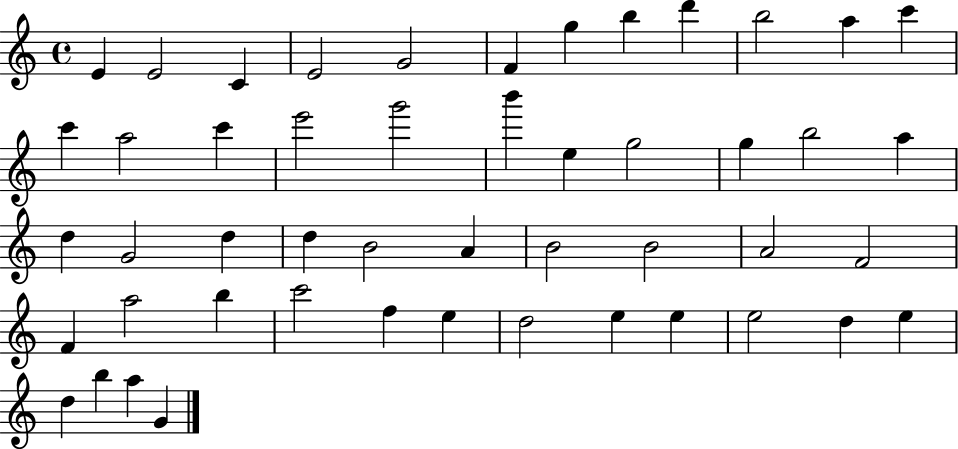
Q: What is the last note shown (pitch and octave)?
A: G4